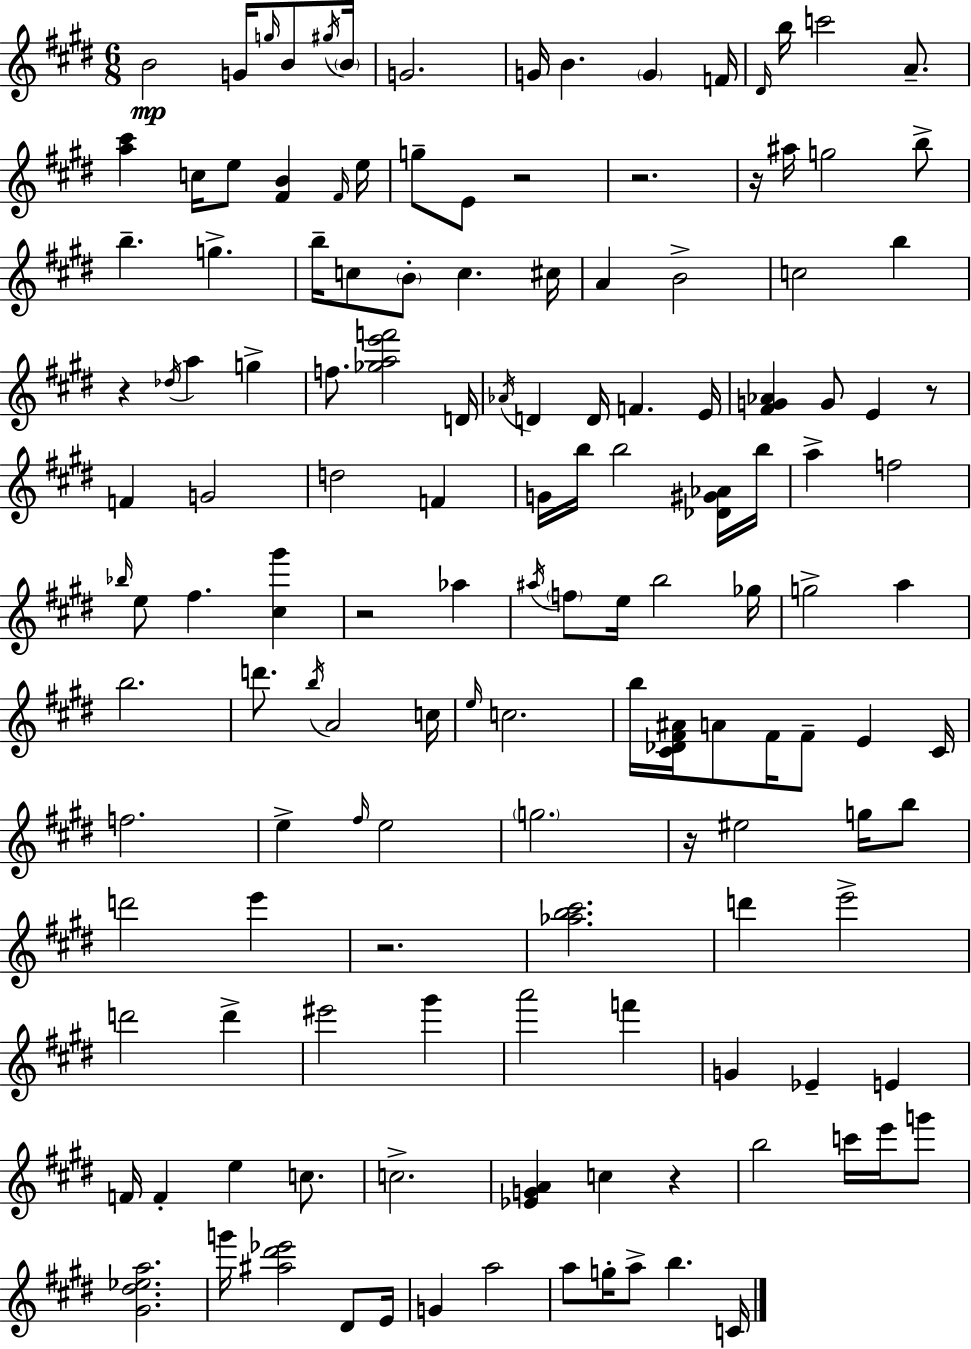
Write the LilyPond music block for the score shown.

{
  \clef treble
  \numericTimeSignature
  \time 6/8
  \key e \major
  b'2\mp g'16 \grace { g''16 } b'8 \acciaccatura { gis''16 } \parenthesize b'16 | g'2. | g'16 b'4. \parenthesize g'4 f'16 | \grace { dis'16 } b''16 c'''2 a'8.-- | \break <a'' cis'''>4 c''16 e''8 <fis' b'>4 \grace { fis'16 } e''16 | g''8-- e'8 r2 | r2. | r16 ais''16 g''2 b''8-> | \break b''4.-- g''4.-> | b''16-- c''8 \parenthesize b'8-. c''4. cis''16 | a'4 b'2-> | c''2 b''4 | \break r4 \acciaccatura { des''16 } a''4 g''4-> | f''8. <ges'' a'' e''' f'''>2 d'16 | \acciaccatura { aes'16 } d'4 d'16 f'4. e'16 | <fis' g' aes'>4 g'8 e'4 r8 | \break f'4 g'2 | d''2 f'4 | g'16 b''16 b''2 <des' gis' aes'>16 b''16 | a''4-> f''2 | \break \grace { bes''16 } e''8 fis''4. <cis'' gis'''>4 | r2 aes''4 | \acciaccatura { ais''16 } \parenthesize f''8 e''16 b''2 ges''16 | g''2-> a''4 | \break b''2. | d'''8. \acciaccatura { b''16 } a'2 c''16 | \grace { e''16 } c''2. | b''16 <cis' des' fis' ais'>16 a'8 fis'16 fis'8-- e'4 cis'16 | \break f''2. | e''4-> \grace { fis''16 } e''2 | \parenthesize g''2. | r16 eis''2 g''16 b''8 | \break d'''2 e'''4 | r2. | <aes'' b'' cis'''>2. | d'''4 e'''2-> | \break d'''2 d'''4-> | eis'''2 gis'''4 | a'''2 f'''4 | g'4 ees'4-- e'4 | \break f'16 f'4-. e''4 c''8. | c''2.-> | <ees' g' a'>4 c''4 r4 | b''2 c'''16 e'''16 g'''8 | \break <gis' dis'' ees'' a''>2. | g'''16 <ais'' dis''' ees'''>2 dis'8 e'16 | g'4 a''2 | a''8 g''16-. a''8-> b''4. c'16 | \break \bar "|."
}